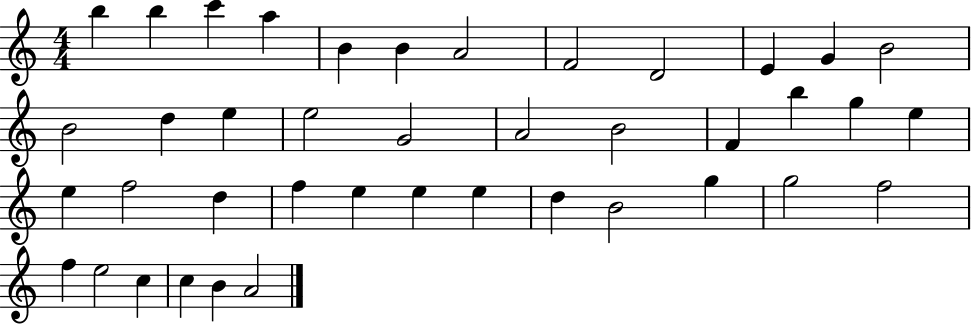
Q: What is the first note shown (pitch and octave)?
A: B5